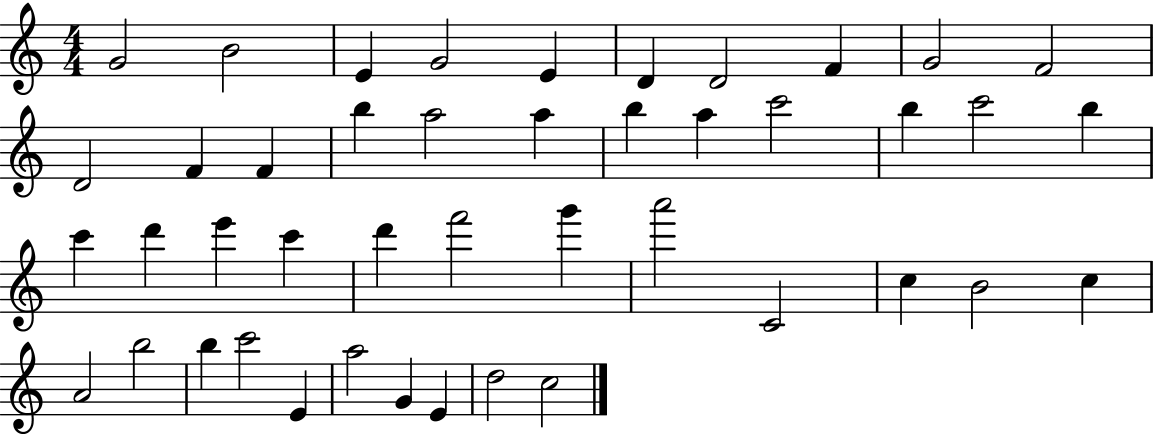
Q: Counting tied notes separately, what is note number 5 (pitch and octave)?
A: E4